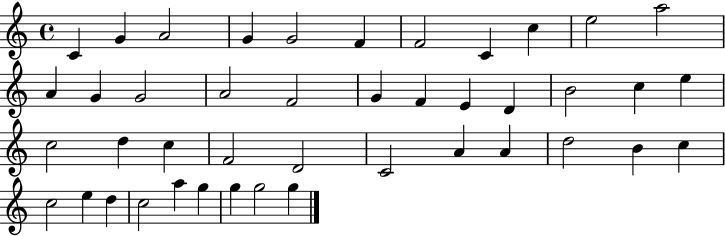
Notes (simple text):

C4/q G4/q A4/h G4/q G4/h F4/q F4/h C4/q C5/q E5/h A5/h A4/q G4/q G4/h A4/h F4/h G4/q F4/q E4/q D4/q B4/h C5/q E5/q C5/h D5/q C5/q F4/h D4/h C4/h A4/q A4/q D5/h B4/q C5/q C5/h E5/q D5/q C5/h A5/q G5/q G5/q G5/h G5/q